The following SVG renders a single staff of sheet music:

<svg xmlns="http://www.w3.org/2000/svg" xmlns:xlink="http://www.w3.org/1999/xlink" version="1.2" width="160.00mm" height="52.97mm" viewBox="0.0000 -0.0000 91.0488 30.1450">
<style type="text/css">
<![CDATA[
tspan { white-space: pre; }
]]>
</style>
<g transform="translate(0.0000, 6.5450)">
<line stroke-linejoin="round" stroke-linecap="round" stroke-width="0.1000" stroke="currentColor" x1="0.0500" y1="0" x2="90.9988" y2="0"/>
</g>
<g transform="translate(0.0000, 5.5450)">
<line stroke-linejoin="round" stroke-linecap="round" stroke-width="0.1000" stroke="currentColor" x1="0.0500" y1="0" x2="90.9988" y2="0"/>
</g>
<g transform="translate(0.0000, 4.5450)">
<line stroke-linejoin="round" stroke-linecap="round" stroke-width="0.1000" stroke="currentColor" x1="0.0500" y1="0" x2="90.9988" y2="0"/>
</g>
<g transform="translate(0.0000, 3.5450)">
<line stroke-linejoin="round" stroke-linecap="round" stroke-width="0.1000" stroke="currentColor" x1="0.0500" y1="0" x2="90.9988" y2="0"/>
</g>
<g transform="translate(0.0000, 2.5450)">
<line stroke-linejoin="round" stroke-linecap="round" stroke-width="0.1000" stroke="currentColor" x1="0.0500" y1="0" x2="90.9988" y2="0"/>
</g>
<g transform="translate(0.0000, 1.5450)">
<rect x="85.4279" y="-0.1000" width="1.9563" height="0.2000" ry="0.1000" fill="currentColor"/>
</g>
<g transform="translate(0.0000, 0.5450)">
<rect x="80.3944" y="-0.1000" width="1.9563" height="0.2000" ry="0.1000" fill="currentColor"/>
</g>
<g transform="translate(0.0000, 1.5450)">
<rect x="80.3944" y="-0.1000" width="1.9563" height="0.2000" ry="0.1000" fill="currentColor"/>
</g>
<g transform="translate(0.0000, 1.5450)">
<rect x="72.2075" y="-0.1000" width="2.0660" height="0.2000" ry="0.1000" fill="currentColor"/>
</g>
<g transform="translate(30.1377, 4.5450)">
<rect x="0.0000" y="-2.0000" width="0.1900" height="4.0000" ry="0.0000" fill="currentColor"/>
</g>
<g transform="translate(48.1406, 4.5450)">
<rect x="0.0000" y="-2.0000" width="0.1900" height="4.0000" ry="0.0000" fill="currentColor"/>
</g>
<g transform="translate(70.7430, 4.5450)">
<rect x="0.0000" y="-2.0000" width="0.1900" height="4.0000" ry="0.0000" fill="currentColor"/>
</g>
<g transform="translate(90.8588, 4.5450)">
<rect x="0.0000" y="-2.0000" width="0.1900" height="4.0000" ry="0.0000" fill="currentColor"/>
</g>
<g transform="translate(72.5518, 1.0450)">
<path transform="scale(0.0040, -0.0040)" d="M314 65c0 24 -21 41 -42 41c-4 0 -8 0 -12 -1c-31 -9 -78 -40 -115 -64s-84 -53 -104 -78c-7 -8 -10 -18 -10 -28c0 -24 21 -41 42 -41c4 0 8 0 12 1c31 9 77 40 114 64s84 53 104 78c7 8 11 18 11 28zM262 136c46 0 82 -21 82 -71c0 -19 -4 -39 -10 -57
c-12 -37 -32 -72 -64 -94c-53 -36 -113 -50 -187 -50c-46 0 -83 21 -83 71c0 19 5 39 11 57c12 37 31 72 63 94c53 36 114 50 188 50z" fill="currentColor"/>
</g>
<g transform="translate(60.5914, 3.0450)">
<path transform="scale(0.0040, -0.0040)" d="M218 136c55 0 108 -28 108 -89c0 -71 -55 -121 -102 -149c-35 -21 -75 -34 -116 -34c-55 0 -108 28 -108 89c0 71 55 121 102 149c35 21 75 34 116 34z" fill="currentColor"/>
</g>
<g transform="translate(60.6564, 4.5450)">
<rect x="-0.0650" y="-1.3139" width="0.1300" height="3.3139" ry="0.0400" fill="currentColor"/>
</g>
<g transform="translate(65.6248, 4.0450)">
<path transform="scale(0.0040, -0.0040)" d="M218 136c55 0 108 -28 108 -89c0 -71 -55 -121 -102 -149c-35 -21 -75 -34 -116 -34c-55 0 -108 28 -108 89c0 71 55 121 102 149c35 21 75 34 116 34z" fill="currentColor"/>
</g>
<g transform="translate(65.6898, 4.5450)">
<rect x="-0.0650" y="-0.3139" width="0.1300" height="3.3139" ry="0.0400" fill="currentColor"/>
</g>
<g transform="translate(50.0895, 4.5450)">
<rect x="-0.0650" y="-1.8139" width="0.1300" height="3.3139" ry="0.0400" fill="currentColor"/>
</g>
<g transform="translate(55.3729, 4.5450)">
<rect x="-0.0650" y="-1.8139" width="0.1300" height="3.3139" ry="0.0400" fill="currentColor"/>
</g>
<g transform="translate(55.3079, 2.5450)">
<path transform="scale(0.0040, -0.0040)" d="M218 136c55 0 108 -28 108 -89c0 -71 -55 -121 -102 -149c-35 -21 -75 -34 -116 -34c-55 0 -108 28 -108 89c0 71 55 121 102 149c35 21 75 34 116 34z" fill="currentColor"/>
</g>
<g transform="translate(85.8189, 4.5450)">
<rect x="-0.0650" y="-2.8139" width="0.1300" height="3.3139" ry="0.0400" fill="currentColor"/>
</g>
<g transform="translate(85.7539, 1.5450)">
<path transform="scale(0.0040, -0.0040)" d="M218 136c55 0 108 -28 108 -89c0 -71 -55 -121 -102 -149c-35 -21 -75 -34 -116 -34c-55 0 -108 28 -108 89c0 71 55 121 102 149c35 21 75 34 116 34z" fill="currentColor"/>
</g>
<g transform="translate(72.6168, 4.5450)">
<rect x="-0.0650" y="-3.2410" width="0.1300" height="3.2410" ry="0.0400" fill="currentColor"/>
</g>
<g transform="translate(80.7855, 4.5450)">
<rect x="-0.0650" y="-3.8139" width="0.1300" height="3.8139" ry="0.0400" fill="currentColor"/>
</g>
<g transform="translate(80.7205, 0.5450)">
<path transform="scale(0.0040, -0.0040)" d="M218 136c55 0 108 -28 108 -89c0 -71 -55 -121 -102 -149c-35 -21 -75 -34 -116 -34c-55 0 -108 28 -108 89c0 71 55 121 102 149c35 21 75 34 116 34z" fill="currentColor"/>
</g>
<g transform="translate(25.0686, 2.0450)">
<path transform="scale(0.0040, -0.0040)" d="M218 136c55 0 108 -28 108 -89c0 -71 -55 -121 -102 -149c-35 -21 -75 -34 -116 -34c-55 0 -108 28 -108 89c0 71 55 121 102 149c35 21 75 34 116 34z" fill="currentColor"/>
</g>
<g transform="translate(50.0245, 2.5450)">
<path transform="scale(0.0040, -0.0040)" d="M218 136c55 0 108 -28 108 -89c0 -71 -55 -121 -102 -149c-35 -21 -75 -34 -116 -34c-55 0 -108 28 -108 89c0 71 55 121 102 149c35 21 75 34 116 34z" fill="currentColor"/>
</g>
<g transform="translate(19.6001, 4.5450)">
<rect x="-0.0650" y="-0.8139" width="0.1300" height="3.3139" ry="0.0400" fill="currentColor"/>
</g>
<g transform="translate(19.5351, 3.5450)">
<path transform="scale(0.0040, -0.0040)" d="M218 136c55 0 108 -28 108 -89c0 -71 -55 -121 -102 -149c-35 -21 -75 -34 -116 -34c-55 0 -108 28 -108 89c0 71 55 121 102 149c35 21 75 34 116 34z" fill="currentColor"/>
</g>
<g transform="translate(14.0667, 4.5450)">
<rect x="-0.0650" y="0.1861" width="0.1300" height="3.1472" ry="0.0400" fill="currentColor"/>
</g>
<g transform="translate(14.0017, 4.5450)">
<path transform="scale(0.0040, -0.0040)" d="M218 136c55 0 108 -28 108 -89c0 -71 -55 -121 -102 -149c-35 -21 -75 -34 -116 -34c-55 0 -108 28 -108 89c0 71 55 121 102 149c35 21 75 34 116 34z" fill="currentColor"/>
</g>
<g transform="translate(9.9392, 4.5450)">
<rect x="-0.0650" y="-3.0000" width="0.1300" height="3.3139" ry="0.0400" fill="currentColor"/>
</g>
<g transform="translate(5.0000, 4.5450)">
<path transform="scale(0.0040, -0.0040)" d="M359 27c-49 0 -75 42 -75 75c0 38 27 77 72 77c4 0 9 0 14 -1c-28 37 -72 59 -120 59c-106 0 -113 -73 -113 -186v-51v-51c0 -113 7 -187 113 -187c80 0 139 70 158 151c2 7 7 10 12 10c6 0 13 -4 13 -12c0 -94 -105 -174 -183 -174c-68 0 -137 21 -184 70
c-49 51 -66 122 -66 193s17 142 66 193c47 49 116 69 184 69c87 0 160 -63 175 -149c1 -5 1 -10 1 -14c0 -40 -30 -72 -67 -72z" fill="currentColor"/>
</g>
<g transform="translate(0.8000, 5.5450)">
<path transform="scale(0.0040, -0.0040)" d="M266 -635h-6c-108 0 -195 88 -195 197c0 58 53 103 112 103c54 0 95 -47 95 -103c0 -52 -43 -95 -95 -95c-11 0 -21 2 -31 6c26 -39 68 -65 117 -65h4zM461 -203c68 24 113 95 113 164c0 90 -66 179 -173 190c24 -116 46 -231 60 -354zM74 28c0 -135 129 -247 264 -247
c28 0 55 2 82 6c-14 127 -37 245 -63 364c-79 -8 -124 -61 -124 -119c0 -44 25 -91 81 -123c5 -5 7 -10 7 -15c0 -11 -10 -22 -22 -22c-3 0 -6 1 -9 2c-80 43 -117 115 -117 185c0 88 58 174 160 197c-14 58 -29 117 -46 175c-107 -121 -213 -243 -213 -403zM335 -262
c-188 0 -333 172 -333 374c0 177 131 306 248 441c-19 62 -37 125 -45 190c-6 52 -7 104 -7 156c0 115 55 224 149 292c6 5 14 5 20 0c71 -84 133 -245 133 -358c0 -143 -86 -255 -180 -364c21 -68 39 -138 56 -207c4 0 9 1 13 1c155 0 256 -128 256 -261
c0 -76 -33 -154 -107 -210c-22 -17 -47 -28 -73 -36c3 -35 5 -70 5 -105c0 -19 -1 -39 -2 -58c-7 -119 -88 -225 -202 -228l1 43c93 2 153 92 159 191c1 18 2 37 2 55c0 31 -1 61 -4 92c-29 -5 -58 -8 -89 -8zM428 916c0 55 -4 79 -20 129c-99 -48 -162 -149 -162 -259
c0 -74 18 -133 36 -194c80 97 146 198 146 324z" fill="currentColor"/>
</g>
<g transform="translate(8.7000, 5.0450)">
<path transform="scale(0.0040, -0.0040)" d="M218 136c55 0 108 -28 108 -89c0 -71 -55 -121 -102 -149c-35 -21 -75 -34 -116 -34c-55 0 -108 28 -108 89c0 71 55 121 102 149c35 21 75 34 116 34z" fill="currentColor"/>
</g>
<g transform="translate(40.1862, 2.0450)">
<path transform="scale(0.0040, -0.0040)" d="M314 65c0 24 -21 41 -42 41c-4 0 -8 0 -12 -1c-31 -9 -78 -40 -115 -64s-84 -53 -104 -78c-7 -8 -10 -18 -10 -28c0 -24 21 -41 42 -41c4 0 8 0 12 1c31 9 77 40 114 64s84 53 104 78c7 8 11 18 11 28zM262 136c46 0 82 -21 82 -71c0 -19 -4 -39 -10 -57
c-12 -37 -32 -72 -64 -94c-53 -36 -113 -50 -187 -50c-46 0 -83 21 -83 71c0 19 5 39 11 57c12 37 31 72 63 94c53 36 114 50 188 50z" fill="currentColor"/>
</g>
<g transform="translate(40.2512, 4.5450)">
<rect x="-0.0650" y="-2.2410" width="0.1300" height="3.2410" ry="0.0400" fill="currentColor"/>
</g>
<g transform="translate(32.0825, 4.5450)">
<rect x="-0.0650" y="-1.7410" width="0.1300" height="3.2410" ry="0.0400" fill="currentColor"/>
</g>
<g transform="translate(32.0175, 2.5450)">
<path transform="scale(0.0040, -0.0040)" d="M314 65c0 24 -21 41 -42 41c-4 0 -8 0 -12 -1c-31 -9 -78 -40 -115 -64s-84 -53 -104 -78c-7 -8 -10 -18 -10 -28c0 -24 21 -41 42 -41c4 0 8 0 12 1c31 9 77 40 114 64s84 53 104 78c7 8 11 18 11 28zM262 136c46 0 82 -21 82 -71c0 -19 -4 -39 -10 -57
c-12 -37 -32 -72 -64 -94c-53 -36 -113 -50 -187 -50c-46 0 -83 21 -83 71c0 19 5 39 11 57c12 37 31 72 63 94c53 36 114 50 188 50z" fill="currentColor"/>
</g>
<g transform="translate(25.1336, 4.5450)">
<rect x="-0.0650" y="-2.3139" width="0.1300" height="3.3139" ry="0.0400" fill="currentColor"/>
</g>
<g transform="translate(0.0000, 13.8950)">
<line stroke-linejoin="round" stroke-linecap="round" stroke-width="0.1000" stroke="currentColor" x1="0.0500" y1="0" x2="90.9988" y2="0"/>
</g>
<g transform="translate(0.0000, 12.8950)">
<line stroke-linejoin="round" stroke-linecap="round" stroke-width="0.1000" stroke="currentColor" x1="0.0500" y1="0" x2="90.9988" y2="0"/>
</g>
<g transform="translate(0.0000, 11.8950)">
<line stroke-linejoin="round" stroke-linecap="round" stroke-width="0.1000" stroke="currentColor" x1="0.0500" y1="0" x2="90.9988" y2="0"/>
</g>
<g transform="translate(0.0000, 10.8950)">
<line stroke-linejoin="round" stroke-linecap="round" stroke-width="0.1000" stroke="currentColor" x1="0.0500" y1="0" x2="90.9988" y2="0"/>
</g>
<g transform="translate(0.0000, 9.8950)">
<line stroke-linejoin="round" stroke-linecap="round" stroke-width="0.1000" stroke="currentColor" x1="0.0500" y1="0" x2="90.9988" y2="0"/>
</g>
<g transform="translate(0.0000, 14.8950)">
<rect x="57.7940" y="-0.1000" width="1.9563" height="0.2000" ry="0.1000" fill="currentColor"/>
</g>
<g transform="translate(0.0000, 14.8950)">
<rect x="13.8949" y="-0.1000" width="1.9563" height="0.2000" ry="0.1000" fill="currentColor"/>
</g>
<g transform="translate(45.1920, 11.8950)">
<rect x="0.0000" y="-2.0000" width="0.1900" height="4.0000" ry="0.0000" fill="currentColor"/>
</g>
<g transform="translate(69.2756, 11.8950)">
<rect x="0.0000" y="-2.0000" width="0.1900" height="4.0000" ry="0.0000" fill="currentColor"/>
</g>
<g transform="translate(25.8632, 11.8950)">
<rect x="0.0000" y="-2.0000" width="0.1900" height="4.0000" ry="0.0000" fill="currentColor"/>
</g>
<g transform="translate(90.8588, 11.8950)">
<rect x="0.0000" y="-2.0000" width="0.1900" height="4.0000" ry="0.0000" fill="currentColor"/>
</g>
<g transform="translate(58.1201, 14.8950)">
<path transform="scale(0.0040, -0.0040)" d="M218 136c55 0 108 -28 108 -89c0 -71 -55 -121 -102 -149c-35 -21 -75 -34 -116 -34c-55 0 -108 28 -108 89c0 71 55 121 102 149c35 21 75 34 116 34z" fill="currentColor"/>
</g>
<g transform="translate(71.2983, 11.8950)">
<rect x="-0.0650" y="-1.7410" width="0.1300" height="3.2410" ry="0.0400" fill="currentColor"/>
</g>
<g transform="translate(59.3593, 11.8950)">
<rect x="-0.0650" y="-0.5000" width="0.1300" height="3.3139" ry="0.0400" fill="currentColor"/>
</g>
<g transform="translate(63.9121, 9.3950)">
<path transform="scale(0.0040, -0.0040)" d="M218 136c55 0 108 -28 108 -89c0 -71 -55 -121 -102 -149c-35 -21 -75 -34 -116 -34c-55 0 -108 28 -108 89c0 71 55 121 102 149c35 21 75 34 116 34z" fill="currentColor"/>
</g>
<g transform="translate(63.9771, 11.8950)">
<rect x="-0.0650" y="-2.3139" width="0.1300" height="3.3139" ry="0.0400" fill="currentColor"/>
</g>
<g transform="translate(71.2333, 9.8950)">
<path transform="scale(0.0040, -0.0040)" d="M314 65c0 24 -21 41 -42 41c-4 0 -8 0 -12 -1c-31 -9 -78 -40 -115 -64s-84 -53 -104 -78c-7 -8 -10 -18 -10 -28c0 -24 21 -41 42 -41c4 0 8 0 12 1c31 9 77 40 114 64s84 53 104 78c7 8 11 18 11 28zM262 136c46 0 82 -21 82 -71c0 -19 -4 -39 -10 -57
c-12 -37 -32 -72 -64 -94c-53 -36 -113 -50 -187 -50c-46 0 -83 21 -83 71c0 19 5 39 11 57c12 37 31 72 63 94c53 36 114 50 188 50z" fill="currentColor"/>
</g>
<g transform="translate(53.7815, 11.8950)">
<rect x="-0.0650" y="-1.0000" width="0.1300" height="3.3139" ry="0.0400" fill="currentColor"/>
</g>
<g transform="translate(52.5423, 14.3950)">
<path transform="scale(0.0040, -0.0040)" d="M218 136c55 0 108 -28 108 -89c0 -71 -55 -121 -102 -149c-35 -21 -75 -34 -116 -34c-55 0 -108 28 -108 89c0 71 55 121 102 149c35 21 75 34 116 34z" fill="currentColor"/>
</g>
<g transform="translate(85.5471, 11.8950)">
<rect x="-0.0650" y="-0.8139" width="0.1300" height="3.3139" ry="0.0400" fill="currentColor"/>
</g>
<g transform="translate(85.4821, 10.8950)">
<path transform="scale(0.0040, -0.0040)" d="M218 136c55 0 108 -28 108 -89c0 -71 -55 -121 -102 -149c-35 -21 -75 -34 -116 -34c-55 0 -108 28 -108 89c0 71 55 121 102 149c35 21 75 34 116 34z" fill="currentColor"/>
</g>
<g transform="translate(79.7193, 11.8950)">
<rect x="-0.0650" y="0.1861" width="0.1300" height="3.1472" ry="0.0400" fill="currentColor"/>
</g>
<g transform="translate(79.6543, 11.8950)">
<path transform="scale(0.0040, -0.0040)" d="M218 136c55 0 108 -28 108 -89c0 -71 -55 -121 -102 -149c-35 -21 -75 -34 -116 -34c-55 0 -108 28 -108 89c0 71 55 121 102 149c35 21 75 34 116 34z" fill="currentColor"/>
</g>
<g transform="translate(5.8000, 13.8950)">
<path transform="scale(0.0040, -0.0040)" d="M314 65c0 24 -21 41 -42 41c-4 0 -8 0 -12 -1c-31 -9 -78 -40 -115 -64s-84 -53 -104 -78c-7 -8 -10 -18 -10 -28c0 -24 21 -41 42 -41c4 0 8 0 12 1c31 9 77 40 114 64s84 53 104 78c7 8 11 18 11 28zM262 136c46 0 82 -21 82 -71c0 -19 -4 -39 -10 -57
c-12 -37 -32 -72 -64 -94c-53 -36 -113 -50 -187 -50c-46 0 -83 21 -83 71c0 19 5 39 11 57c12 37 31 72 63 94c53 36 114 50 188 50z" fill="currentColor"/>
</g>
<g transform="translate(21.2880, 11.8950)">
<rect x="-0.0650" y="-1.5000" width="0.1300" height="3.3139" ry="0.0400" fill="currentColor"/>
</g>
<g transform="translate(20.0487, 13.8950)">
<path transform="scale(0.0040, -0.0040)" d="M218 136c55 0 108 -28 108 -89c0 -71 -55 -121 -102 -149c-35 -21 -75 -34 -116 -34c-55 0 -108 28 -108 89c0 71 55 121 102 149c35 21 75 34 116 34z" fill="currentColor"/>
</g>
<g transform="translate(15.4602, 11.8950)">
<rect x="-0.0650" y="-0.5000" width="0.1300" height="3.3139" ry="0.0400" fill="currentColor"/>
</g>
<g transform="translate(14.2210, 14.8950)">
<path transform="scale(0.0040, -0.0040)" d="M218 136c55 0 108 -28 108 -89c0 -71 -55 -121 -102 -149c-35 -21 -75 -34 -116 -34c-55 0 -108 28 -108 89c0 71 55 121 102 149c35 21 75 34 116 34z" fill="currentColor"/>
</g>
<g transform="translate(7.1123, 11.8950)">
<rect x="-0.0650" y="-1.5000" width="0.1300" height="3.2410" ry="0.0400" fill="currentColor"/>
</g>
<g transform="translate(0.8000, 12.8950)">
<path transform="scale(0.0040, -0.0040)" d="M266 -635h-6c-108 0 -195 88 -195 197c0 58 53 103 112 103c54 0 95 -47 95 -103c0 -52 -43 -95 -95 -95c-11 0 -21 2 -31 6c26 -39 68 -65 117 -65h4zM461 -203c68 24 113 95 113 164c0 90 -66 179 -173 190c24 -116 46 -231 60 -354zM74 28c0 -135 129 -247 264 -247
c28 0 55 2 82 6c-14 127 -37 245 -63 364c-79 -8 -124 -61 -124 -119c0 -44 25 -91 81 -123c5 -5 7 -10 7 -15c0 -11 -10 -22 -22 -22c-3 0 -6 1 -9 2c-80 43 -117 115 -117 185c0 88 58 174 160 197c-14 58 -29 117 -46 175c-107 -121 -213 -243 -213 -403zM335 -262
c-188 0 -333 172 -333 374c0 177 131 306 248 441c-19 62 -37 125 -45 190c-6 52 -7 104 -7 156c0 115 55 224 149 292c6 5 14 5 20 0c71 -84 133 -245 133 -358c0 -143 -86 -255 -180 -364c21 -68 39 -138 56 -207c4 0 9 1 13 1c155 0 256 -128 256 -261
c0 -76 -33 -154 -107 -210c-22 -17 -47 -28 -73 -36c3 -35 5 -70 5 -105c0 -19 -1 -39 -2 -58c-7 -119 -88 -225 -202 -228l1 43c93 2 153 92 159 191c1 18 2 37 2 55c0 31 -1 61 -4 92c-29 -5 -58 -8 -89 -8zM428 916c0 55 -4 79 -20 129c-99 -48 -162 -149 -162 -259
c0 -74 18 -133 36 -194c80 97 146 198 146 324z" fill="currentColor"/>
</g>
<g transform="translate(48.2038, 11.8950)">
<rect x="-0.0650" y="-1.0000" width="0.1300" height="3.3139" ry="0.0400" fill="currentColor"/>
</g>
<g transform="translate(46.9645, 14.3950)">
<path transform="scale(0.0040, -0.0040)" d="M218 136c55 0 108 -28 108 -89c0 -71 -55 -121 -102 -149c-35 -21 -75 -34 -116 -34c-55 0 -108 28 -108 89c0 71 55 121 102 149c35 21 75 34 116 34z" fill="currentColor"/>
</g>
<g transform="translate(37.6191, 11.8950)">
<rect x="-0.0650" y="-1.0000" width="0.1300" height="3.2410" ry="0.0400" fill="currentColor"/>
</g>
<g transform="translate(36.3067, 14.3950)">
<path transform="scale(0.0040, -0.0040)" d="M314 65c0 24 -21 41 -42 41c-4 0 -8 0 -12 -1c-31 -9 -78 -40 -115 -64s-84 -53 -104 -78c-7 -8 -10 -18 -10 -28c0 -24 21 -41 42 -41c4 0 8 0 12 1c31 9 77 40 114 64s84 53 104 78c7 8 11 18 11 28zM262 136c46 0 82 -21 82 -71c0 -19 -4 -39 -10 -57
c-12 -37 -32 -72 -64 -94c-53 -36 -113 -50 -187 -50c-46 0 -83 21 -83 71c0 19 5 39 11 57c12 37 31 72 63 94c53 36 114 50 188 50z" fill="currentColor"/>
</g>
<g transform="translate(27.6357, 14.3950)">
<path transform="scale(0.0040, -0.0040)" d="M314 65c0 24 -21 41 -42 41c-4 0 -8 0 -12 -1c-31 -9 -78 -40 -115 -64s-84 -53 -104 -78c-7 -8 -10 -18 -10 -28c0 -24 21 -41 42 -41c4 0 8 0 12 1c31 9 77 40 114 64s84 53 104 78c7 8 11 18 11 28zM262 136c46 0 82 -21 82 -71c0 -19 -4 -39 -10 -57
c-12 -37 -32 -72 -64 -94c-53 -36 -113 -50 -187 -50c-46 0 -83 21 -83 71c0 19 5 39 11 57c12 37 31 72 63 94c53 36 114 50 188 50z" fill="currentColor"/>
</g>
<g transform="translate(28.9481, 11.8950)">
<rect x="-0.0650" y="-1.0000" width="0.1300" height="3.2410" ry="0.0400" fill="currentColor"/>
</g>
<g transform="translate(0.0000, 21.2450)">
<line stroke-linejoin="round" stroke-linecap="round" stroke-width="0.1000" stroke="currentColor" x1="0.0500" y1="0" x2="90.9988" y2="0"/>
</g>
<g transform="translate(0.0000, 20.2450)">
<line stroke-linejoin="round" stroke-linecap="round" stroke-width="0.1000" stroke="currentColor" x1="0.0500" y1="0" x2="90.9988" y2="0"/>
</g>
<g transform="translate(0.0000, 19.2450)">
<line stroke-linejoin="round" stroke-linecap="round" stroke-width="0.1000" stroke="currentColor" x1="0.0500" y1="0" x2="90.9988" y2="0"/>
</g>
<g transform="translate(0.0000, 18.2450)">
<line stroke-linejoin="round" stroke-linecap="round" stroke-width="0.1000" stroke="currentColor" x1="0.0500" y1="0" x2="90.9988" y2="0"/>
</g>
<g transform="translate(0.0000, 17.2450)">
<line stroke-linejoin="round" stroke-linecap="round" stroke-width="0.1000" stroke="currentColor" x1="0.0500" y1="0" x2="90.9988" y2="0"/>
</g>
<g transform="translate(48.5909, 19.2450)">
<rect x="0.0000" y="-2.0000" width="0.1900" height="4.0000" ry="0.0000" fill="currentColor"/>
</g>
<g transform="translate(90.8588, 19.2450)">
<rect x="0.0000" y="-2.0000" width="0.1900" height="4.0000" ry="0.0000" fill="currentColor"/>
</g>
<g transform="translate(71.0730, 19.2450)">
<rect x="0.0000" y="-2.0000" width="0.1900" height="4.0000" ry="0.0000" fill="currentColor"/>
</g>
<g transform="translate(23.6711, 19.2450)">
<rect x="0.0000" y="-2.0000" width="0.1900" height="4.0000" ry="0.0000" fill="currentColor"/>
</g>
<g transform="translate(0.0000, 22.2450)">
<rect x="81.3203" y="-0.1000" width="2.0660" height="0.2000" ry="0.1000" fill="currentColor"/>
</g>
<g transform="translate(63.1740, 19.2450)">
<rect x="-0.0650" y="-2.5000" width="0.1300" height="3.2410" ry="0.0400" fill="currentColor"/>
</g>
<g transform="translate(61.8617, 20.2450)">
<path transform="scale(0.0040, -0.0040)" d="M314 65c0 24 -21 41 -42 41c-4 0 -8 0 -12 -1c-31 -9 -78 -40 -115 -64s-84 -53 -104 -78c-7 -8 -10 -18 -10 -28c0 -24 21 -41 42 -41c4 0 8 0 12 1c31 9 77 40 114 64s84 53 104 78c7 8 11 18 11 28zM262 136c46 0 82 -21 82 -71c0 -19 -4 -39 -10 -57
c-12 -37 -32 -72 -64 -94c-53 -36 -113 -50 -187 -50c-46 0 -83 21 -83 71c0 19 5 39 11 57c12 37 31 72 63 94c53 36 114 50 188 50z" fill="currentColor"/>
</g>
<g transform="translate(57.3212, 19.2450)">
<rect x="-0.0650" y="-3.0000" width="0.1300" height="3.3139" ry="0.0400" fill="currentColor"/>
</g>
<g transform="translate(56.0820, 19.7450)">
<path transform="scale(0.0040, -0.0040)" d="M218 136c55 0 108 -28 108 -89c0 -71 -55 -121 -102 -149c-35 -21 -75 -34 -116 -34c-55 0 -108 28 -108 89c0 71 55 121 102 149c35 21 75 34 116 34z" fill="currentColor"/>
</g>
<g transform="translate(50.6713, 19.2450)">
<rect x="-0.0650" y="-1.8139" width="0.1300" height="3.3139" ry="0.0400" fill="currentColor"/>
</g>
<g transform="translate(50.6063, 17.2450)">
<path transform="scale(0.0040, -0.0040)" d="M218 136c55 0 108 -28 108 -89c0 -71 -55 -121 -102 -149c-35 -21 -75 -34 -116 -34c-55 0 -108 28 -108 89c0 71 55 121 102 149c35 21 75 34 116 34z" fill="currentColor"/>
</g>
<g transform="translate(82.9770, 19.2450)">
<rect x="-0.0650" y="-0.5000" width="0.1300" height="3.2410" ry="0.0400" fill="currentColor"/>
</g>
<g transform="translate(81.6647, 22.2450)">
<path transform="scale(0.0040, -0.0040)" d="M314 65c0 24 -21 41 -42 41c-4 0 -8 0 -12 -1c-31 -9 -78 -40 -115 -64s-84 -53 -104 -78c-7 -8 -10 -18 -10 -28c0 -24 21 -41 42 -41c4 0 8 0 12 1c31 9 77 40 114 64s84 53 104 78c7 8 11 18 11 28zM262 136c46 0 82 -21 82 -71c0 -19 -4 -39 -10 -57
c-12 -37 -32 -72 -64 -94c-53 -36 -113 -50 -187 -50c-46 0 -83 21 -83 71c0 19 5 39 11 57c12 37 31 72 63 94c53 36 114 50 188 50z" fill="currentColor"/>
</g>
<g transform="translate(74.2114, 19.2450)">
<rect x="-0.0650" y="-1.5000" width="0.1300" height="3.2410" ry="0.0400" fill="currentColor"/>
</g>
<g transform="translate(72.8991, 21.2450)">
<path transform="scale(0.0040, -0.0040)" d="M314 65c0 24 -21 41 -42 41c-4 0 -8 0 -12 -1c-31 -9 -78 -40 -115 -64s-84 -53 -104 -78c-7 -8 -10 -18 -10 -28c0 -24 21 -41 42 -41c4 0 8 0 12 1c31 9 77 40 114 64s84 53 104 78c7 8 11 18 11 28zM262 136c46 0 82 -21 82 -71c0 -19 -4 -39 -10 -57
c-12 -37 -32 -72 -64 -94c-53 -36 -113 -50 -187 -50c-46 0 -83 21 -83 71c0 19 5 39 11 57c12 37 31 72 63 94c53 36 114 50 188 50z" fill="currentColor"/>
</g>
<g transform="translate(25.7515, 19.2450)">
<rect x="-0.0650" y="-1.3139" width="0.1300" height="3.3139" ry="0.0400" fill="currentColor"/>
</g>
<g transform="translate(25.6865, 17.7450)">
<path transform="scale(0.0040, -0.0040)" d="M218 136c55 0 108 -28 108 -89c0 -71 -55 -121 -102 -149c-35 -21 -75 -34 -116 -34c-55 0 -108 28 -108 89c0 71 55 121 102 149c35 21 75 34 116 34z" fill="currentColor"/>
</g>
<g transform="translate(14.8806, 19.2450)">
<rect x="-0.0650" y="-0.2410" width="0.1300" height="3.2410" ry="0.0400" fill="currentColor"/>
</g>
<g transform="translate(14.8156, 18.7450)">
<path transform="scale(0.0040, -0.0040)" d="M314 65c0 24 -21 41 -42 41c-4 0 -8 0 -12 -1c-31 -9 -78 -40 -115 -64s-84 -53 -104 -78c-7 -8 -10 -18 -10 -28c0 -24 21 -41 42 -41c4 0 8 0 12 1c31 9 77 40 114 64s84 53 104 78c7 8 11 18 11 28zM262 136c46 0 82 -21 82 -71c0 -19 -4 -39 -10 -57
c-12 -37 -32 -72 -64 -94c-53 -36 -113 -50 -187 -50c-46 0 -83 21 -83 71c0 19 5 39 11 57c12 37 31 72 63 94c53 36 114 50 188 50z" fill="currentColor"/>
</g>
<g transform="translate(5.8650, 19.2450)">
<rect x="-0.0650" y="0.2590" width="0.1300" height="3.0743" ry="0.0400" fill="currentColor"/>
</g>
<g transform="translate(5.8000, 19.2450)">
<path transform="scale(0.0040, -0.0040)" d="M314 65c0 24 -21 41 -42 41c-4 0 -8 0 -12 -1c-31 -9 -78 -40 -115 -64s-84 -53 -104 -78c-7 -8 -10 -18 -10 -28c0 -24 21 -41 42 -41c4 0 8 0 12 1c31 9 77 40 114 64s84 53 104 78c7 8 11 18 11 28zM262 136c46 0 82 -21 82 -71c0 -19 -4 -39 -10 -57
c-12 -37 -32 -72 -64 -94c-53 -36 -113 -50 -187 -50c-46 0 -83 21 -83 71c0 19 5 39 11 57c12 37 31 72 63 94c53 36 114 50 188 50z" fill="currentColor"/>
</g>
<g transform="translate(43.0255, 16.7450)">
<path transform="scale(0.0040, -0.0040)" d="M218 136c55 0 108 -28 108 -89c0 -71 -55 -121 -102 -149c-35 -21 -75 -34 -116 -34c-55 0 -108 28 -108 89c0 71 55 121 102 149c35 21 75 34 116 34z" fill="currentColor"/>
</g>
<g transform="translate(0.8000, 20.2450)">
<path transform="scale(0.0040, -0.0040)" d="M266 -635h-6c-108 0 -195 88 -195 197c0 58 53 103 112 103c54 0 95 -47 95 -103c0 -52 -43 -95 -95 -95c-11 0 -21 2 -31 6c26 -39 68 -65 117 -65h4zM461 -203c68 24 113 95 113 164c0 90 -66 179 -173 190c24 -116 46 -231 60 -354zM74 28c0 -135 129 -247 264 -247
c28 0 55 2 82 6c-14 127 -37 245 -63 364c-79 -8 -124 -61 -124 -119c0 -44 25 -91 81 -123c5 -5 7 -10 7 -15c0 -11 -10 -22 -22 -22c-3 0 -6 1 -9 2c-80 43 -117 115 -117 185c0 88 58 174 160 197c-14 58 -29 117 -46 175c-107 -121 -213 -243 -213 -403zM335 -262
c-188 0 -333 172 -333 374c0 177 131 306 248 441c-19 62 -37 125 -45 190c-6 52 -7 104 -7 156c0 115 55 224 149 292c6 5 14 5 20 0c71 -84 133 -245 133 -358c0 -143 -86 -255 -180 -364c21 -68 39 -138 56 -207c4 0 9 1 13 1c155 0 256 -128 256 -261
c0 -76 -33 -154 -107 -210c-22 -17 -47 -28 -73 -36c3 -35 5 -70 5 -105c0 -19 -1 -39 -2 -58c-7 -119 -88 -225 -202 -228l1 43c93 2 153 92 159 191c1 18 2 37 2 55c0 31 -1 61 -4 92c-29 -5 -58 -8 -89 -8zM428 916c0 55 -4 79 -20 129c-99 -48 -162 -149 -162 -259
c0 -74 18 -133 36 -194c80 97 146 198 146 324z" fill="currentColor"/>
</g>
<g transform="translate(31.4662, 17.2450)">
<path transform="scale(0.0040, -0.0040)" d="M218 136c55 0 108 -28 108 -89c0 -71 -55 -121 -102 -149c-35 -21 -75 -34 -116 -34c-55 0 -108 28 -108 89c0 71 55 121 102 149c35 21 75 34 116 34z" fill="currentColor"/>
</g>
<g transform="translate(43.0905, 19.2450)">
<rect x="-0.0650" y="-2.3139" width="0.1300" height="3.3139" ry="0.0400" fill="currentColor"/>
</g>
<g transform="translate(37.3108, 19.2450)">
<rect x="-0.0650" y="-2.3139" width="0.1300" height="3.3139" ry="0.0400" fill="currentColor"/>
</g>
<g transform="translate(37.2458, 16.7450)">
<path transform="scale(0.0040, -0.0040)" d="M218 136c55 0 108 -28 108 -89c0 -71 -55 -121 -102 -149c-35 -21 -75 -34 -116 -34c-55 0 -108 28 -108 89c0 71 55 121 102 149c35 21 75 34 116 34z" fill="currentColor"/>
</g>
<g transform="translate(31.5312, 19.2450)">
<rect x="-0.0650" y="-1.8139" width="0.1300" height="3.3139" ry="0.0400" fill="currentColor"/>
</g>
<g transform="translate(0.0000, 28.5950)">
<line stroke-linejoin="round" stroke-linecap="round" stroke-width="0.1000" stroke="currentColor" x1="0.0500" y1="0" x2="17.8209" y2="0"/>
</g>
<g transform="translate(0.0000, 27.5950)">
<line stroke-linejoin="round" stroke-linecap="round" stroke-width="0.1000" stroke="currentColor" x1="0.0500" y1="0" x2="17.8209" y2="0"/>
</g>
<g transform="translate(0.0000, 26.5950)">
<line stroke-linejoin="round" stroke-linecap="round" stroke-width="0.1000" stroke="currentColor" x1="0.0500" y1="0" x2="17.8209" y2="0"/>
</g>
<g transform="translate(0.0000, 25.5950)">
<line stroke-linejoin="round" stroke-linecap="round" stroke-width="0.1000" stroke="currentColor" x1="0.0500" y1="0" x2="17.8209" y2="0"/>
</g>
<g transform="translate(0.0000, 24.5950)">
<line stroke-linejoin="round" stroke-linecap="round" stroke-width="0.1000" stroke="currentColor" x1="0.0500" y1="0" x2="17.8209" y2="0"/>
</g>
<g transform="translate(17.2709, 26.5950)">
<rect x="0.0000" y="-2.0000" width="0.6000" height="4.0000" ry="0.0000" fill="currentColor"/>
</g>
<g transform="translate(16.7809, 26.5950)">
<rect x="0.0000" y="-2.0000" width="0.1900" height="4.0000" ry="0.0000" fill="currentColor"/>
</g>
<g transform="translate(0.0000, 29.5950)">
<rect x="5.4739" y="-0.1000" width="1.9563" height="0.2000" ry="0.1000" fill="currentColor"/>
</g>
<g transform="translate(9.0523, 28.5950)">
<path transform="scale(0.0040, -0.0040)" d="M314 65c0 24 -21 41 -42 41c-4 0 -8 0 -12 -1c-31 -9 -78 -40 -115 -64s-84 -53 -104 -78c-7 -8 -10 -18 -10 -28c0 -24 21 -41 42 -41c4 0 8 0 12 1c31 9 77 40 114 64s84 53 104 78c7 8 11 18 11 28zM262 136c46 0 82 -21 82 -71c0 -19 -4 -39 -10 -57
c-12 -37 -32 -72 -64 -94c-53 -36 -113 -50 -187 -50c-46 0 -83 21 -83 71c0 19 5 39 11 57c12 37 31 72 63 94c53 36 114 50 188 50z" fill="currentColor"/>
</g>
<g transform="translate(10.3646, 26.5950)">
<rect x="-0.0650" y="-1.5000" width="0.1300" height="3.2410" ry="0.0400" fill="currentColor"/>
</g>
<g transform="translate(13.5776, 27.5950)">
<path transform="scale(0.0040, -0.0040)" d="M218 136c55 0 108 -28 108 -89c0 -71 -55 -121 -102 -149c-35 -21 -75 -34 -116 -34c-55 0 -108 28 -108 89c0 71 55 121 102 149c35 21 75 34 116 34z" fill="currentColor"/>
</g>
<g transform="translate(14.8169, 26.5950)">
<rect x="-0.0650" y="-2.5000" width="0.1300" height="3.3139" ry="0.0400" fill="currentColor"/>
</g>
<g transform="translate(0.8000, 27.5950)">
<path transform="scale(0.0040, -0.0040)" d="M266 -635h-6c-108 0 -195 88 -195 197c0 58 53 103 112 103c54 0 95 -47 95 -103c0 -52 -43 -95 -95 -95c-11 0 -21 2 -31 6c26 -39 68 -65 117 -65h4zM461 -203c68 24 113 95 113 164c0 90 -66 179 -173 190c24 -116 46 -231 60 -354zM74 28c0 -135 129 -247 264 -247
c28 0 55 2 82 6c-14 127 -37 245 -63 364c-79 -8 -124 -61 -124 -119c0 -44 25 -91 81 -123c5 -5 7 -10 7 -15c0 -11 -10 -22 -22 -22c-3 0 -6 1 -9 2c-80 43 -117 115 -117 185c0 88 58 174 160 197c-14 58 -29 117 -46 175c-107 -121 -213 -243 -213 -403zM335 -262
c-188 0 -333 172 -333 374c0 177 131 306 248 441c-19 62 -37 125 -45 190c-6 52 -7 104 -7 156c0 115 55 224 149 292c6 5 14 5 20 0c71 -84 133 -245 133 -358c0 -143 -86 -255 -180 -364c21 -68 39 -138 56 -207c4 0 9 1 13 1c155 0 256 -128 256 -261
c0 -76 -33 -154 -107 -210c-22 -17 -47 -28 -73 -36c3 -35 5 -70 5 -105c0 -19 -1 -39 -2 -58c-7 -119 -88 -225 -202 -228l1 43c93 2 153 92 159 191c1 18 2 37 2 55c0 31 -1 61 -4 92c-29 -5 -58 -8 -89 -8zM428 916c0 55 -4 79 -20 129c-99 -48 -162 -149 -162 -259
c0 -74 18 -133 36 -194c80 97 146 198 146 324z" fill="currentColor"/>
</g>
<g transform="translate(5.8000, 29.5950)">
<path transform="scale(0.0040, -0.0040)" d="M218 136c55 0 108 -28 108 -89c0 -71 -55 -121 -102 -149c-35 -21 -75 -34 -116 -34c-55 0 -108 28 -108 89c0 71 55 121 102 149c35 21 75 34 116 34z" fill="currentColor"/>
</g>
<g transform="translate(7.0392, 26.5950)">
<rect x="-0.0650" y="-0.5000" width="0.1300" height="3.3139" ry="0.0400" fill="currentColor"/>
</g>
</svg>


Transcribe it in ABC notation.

X:1
T:
M:C
L:1/8
K:C
A2 B2 d2 g2 | f4 g4 | f2 f2 e2 c2 | b4 c'2 a2 |
E4 C2 E2 | D4 D4 | D2 D2 C2 g2 | f4 B2 d2 |
B4 c4 | e2 f2 g2 g2 | f2 A2 G4 | E4 C4 |
C2 E4 G2 |]